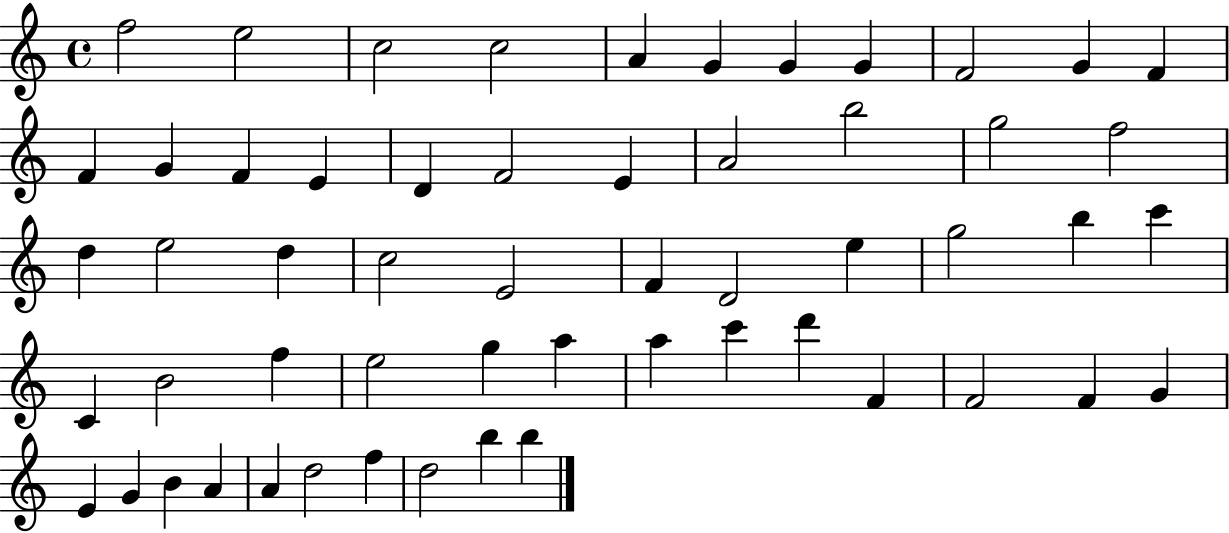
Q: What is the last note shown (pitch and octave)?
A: B5